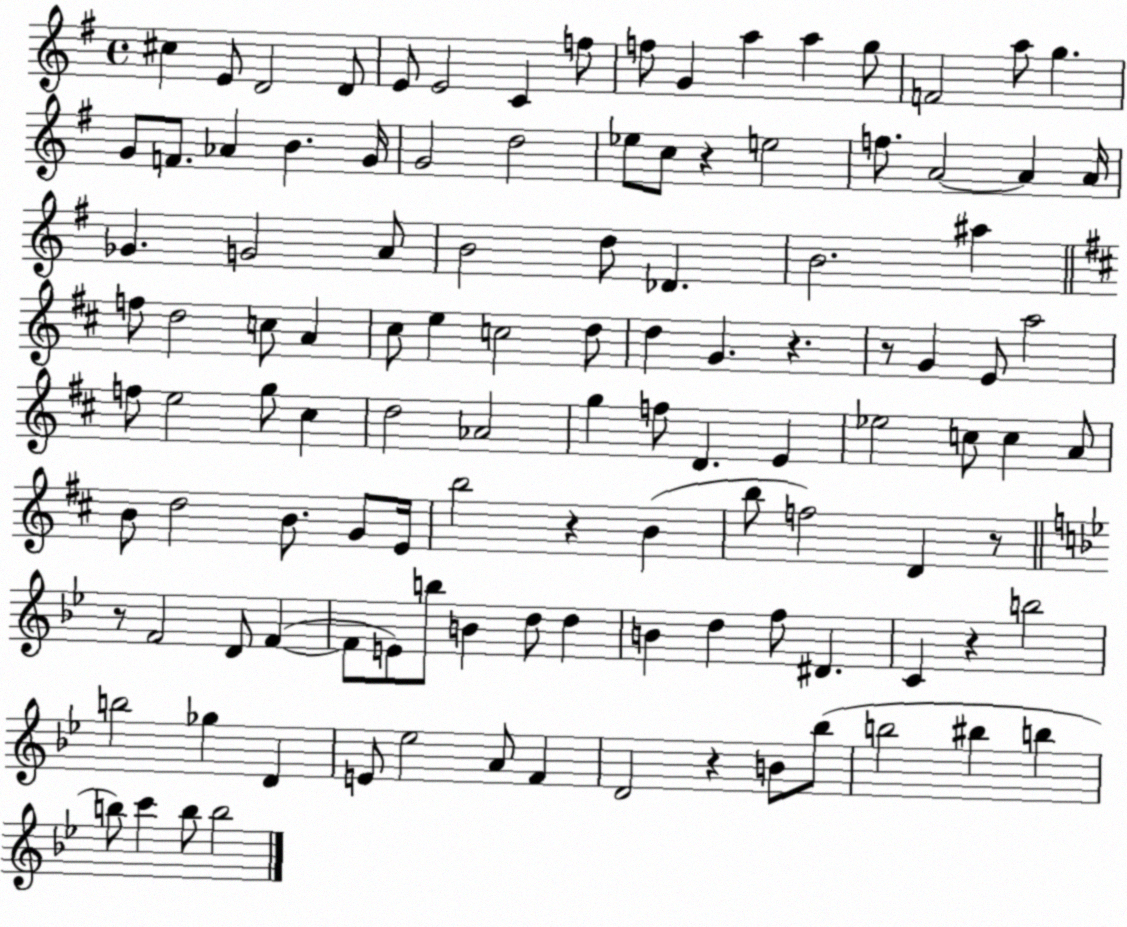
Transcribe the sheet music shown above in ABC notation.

X:1
T:
M:C
L:1/8
K:G
^c2 E D4 D | E E4 C2 =f | =f G2 a2 a2 g | =F4 a g3 |
G =F3/2 _A2 B3 G/2 | G4 d4 | _e c z2 =e4 | =f3/2 A4- A2 A/2 |
_G3 =G4 A | B4 d _D3 | B6 ^a2 ||
K:D
=f d4 =c A2 | c e2 =c4 d | d2 G3 z3 | z G2 E a4 |
=f e4 g c2 | d4 _A4 | g2 =f D3 E2 | _e4 =c =c2 A |
B d4 B3/2 G E/2 | b4 z2 (B2 | b =f4) D2 z ||
K:Bb
z F4 D (F2- | F =E) =b =B2 d d2 | =B2 d2 f ^D3 | C2 z2 =b4 |
=b4 _g2 D2 | =E _e4 A F2 | D4 z2 =B (_b | =b4 ^b2 =b2 |
=b) c'2 =b =b4 |]